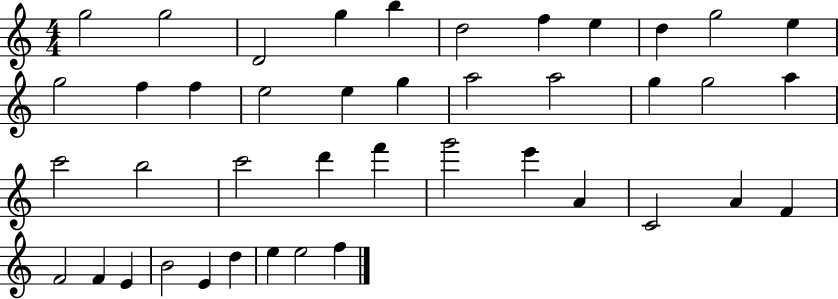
{
  \clef treble
  \numericTimeSignature
  \time 4/4
  \key c \major
  g''2 g''2 | d'2 g''4 b''4 | d''2 f''4 e''4 | d''4 g''2 e''4 | \break g''2 f''4 f''4 | e''2 e''4 g''4 | a''2 a''2 | g''4 g''2 a''4 | \break c'''2 b''2 | c'''2 d'''4 f'''4 | g'''2 e'''4 a'4 | c'2 a'4 f'4 | \break f'2 f'4 e'4 | b'2 e'4 d''4 | e''4 e''2 f''4 | \bar "|."
}